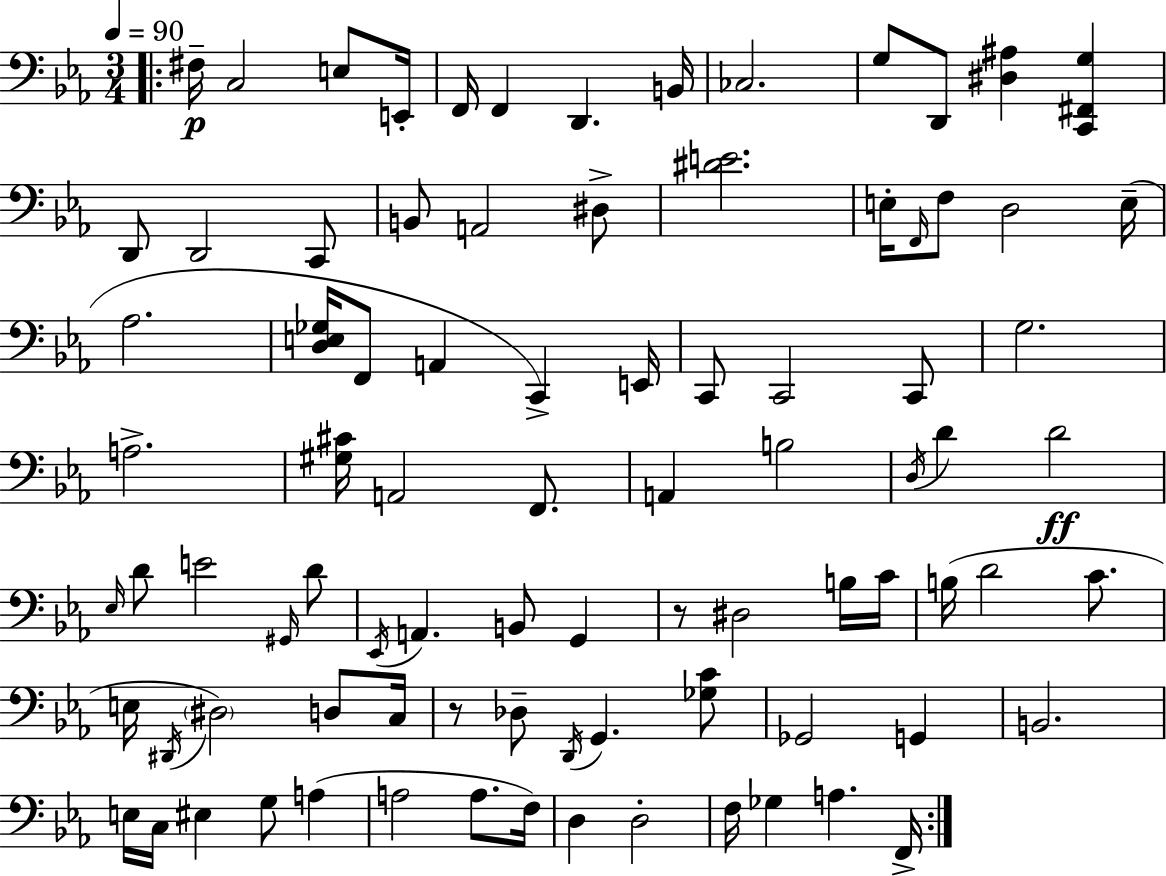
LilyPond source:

{
  \clef bass
  \numericTimeSignature
  \time 3/4
  \key c \minor
  \tempo 4 = 90
  \repeat volta 2 { \bar ".|:" fis16--\p c2 e8 e,16-. | f,16 f,4 d,4. b,16 | ces2. | g8 d,8 <dis ais>4 <c, fis, g>4 | \break d,8 d,2 c,8 | b,8 a,2 dis8-> | <dis' e'>2. | e16-. \grace { f,16 } f8 d2 e16--( | \break aes2. | <d e ges>16 f,8 a,4 c,4->) e,16 | c,8 c,2 c,8 | g2. | \break a2.-> | <gis cis'>16 a,2 f,8. | a,4 b2 | \acciaccatura { d16 } d'4 d'2\ff | \break \grace { ees16 } d'8 e'2 \grace { gis,16 } d'8 | \acciaccatura { ees,16 } a,4. b,8 g,4 | r8 dis2 b16 c'16 | b16( d'2 c'8. | \break e16 \acciaccatura { dis,16 }) \parenthesize dis2 d8 c16 | r8 des8-- \acciaccatura { d,16 } g,4. <ges c'>8 | ges,2 g,4 | b,2. | \break e16 c16 eis4 g8 a4( | a2 a8. f16) | d4 d2-. | f16 ges4 a4. f,16-> | \break }
}